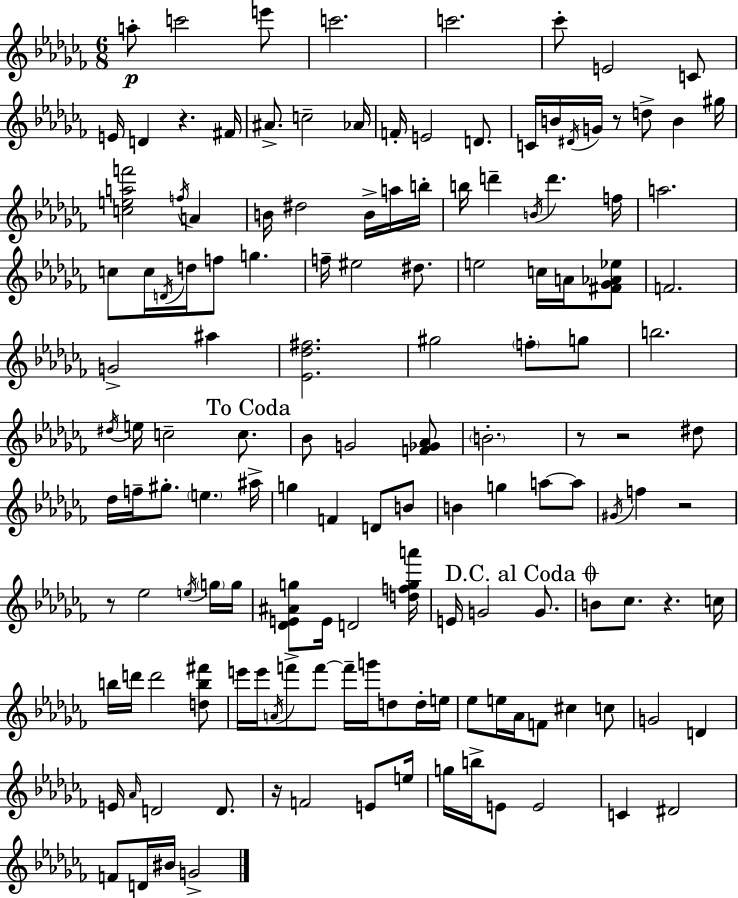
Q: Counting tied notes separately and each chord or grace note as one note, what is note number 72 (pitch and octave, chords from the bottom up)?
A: E5